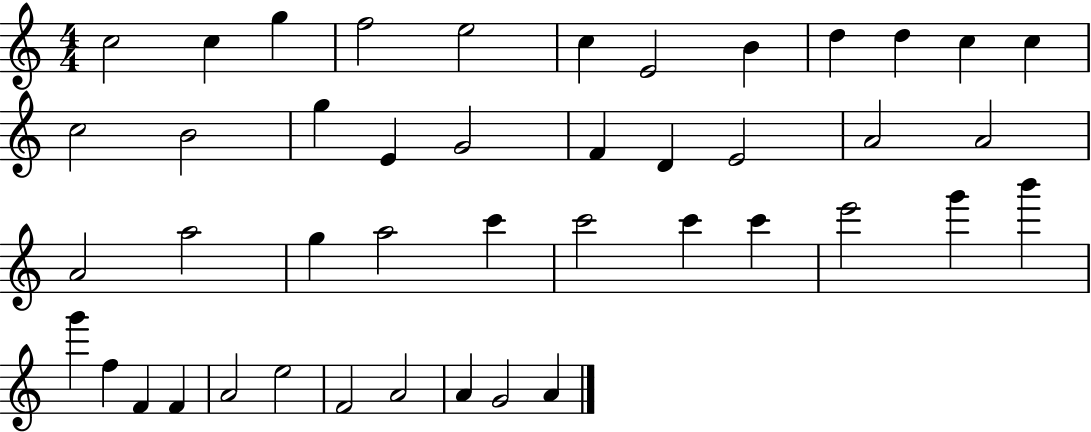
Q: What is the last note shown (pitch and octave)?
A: A4